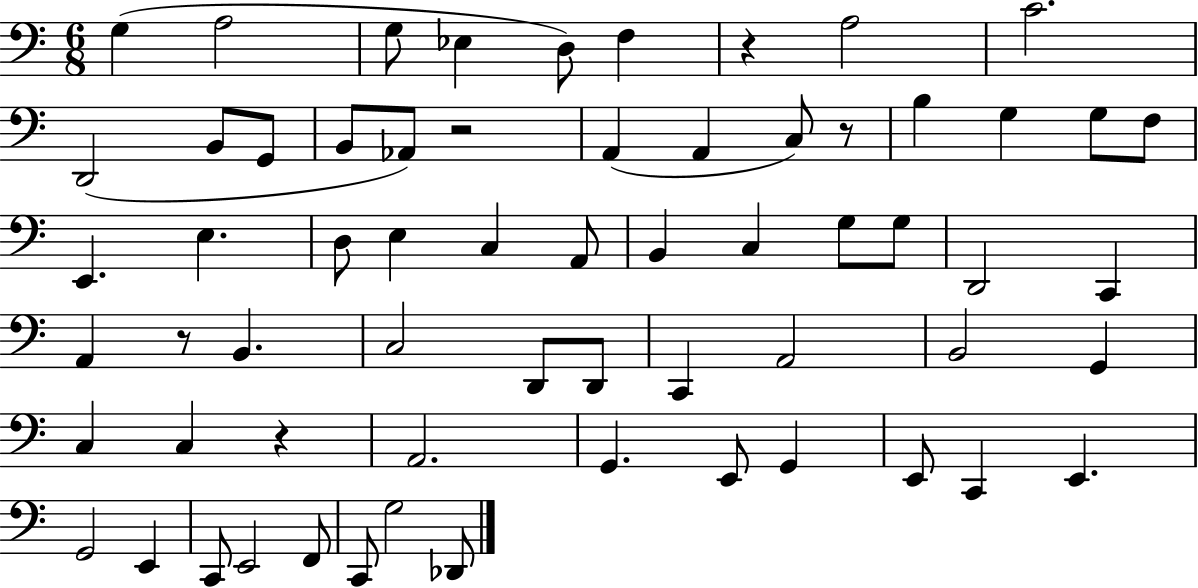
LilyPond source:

{
  \clef bass
  \numericTimeSignature
  \time 6/8
  \key c \major
  g4( a2 | g8 ees4 d8) f4 | r4 a2 | c'2. | \break d,2( b,8 g,8 | b,8 aes,8) r2 | a,4( a,4 c8) r8 | b4 g4 g8 f8 | \break e,4. e4. | d8 e4 c4 a,8 | b,4 c4 g8 g8 | d,2 c,4 | \break a,4 r8 b,4. | c2 d,8 d,8 | c,4 a,2 | b,2 g,4 | \break c4 c4 r4 | a,2. | g,4. e,8 g,4 | e,8 c,4 e,4. | \break g,2 e,4 | c,8 e,2 f,8 | c,8 g2 des,8 | \bar "|."
}